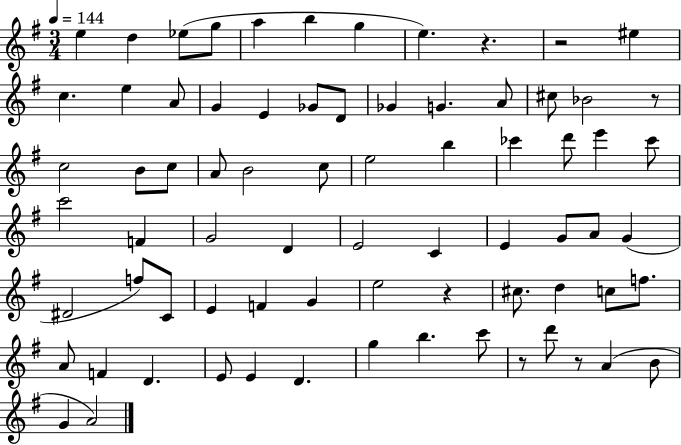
{
  \clef treble
  \numericTimeSignature
  \time 3/4
  \key g \major
  \tempo 4 = 144
  e''4 d''4 ees''8( g''8 | a''4 b''4 g''4 | e''4.) r4. | r2 eis''4 | \break c''4. e''4 a'8 | g'4 e'4 ges'8 d'8 | ges'4 g'4. a'8 | cis''8 bes'2 r8 | \break c''2 b'8 c''8 | a'8 b'2 c''8 | e''2 b''4 | ces'''4 d'''8 e'''4 ces'''8 | \break c'''2 f'4 | g'2 d'4 | e'2 c'4 | e'4 g'8 a'8 g'4( | \break dis'2 f''8) c'8 | e'4 f'4 g'4 | e''2 r4 | cis''8. d''4 c''8 f''8. | \break a'8 f'4 d'4. | e'8 e'4 d'4. | g''4 b''4. c'''8 | r8 d'''8 r8 a'4( b'8 | \break g'4 a'2) | \bar "|."
}